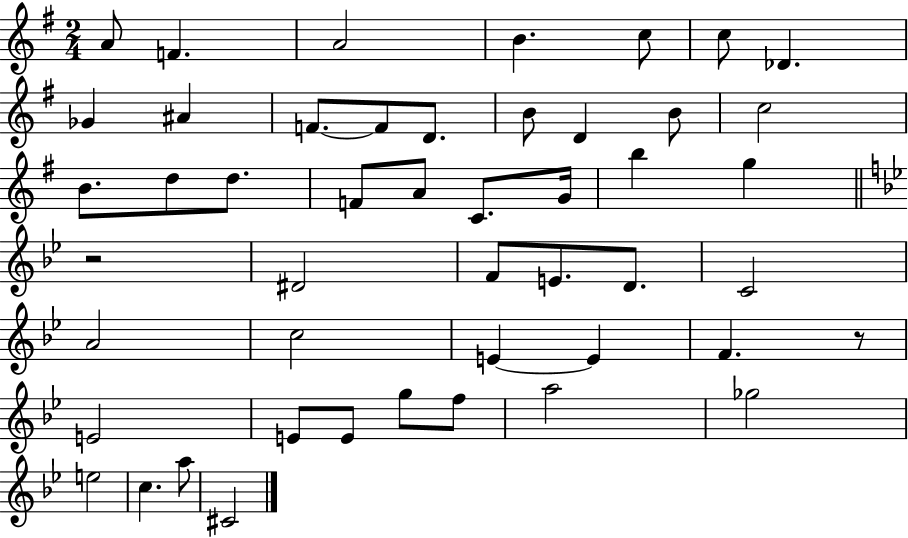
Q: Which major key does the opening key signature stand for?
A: G major